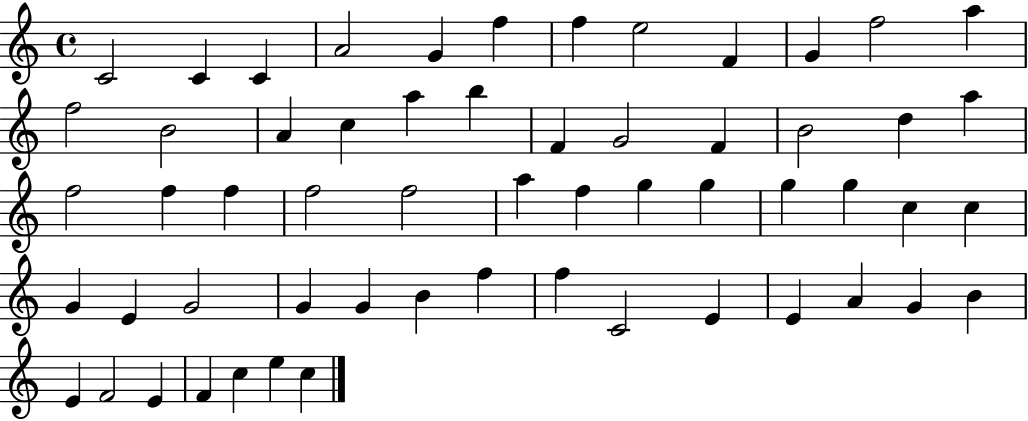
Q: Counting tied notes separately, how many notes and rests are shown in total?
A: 58